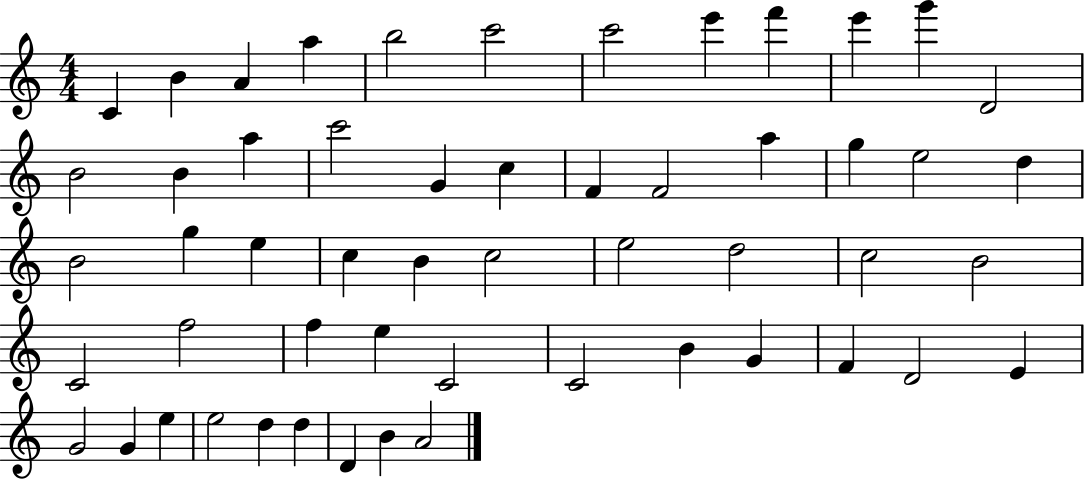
{
  \clef treble
  \numericTimeSignature
  \time 4/4
  \key c \major
  c'4 b'4 a'4 a''4 | b''2 c'''2 | c'''2 e'''4 f'''4 | e'''4 g'''4 d'2 | \break b'2 b'4 a''4 | c'''2 g'4 c''4 | f'4 f'2 a''4 | g''4 e''2 d''4 | \break b'2 g''4 e''4 | c''4 b'4 c''2 | e''2 d''2 | c''2 b'2 | \break c'2 f''2 | f''4 e''4 c'2 | c'2 b'4 g'4 | f'4 d'2 e'4 | \break g'2 g'4 e''4 | e''2 d''4 d''4 | d'4 b'4 a'2 | \bar "|."
}